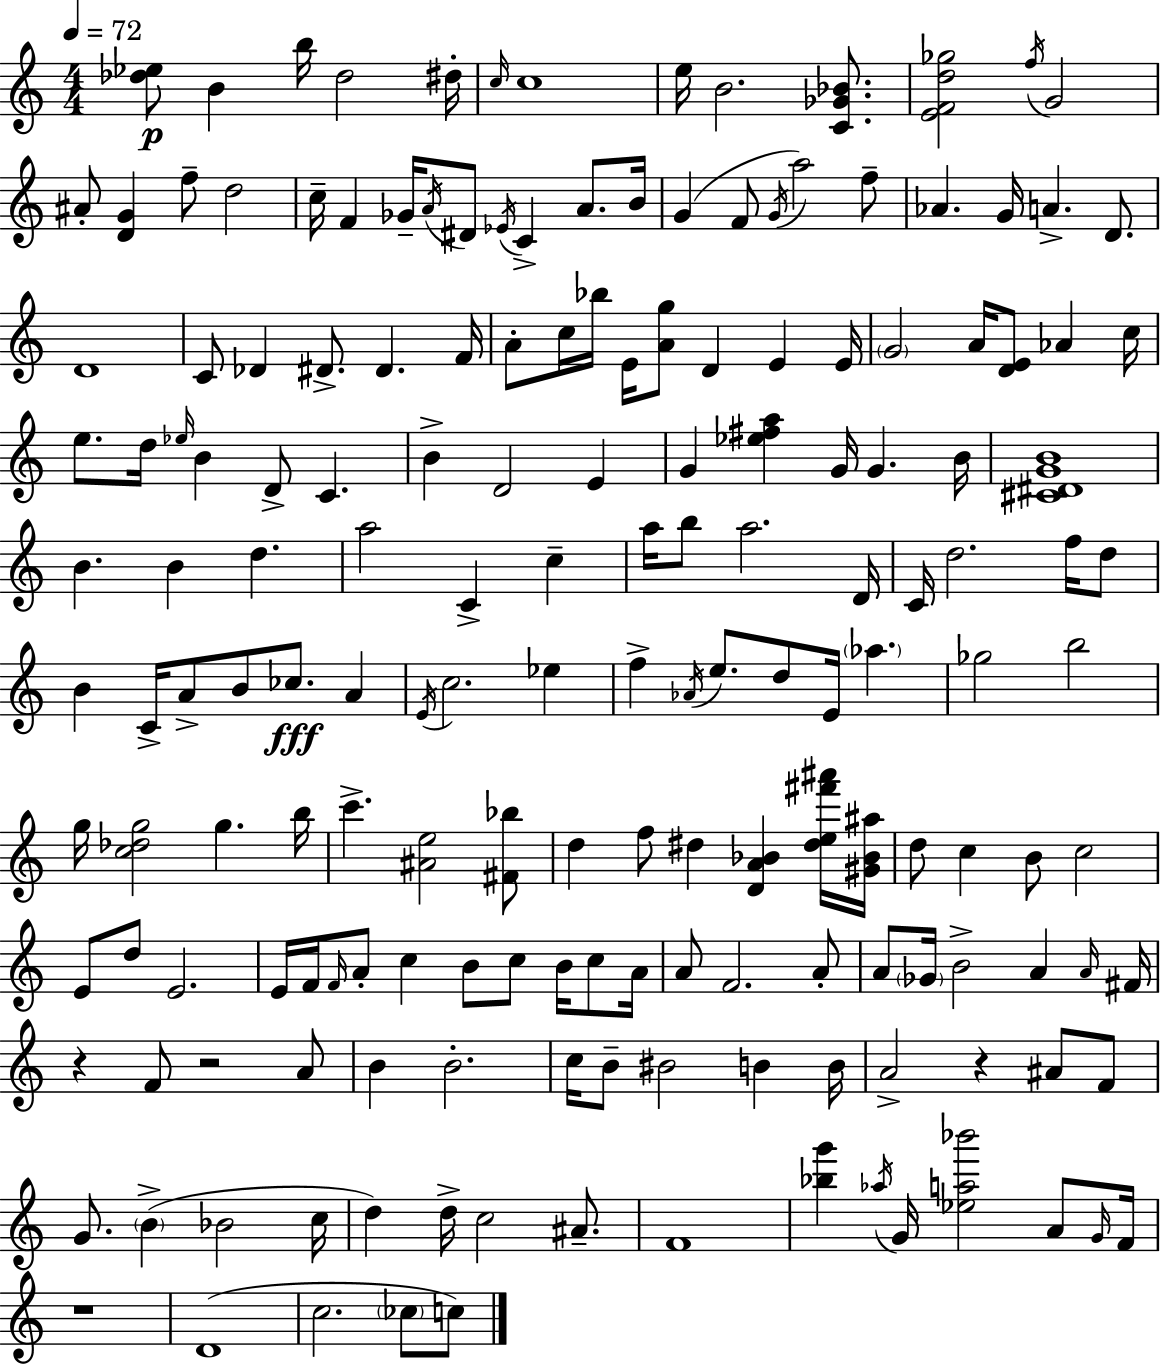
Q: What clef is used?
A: treble